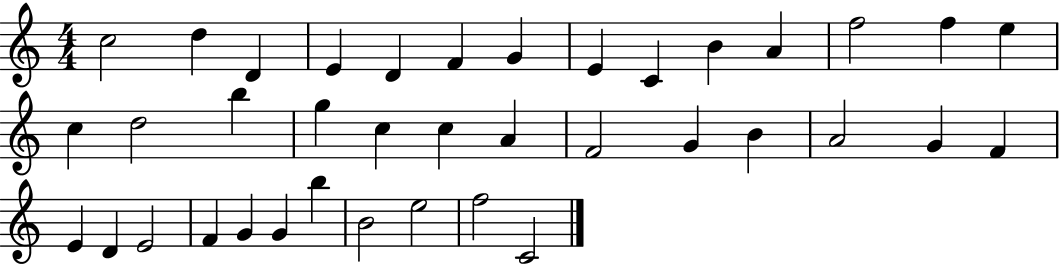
{
  \clef treble
  \numericTimeSignature
  \time 4/4
  \key c \major
  c''2 d''4 d'4 | e'4 d'4 f'4 g'4 | e'4 c'4 b'4 a'4 | f''2 f''4 e''4 | \break c''4 d''2 b''4 | g''4 c''4 c''4 a'4 | f'2 g'4 b'4 | a'2 g'4 f'4 | \break e'4 d'4 e'2 | f'4 g'4 g'4 b''4 | b'2 e''2 | f''2 c'2 | \break \bar "|."
}